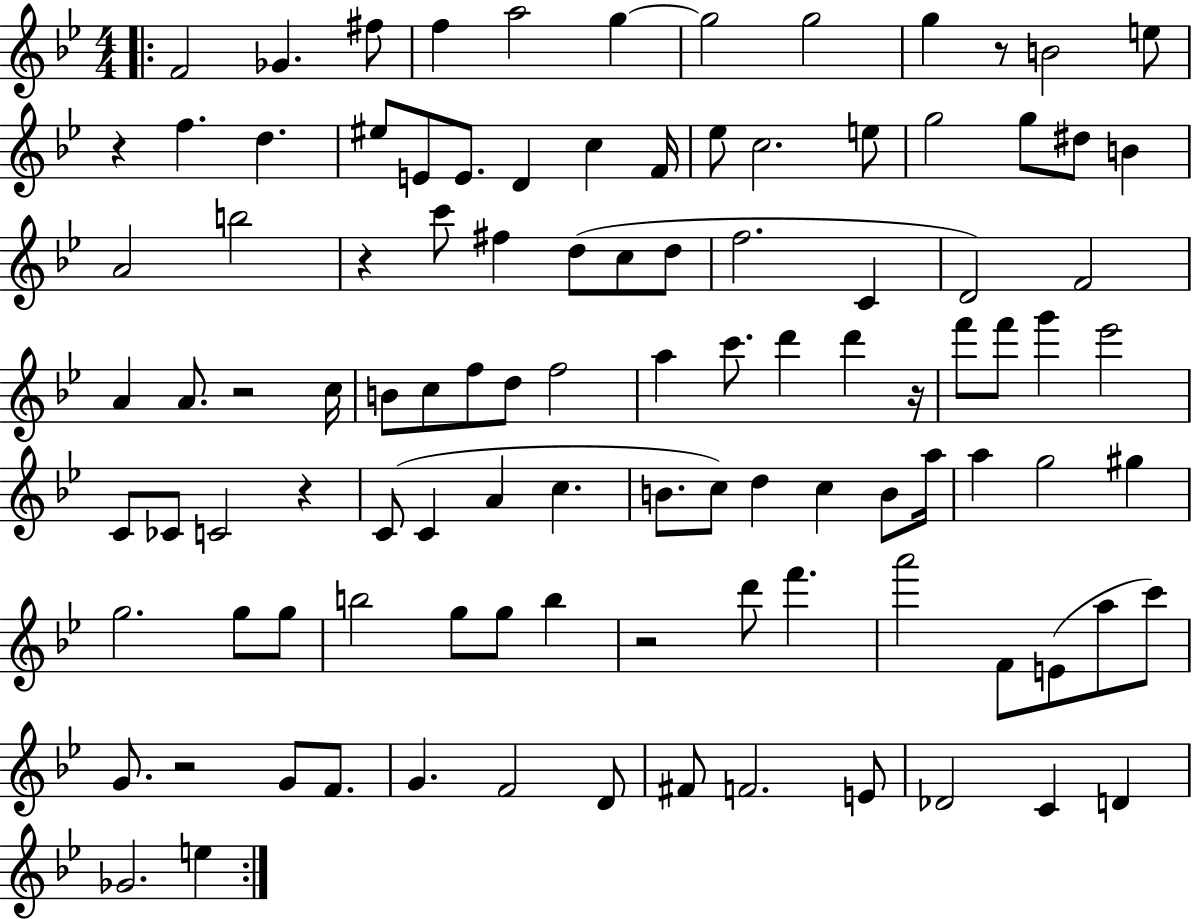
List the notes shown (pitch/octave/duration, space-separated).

F4/h Gb4/q. F#5/e F5/q A5/h G5/q G5/h G5/h G5/q R/e B4/h E5/e R/q F5/q. D5/q. E#5/e E4/e E4/e. D4/q C5/q F4/s Eb5/e C5/h. E5/e G5/h G5/e D#5/e B4/q A4/h B5/h R/q C6/e F#5/q D5/e C5/e D5/e F5/h. C4/q D4/h F4/h A4/q A4/e. R/h C5/s B4/e C5/e F5/e D5/e F5/h A5/q C6/e. D6/q D6/q R/s F6/e F6/e G6/q Eb6/h C4/e Cb4/e C4/h R/q C4/e C4/q A4/q C5/q. B4/e. C5/e D5/q C5/q B4/e A5/s A5/q G5/h G#5/q G5/h. G5/e G5/e B5/h G5/e G5/e B5/q R/h D6/e F6/q. A6/h F4/e E4/e A5/e C6/e G4/e. R/h G4/e F4/e. G4/q. F4/h D4/e F#4/e F4/h. E4/e Db4/h C4/q D4/q Gb4/h. E5/q